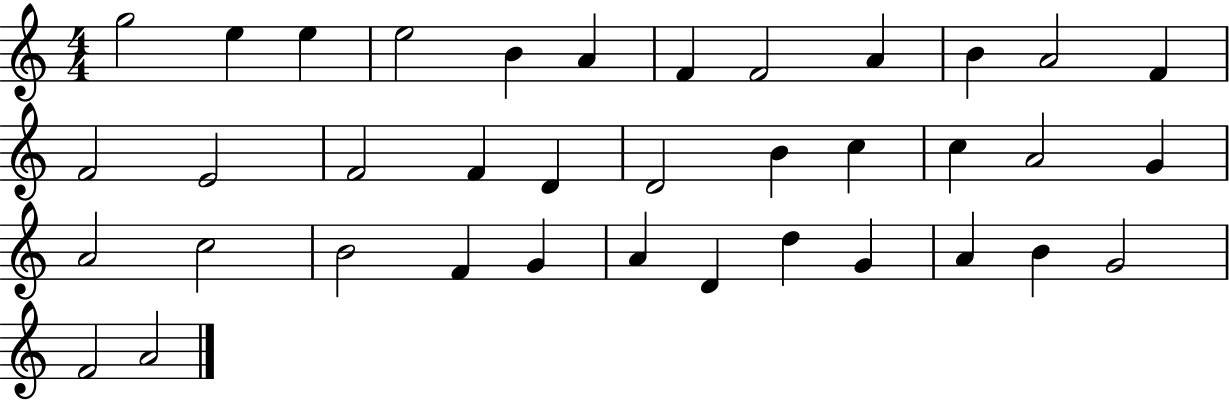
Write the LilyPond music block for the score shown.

{
  \clef treble
  \numericTimeSignature
  \time 4/4
  \key c \major
  g''2 e''4 e''4 | e''2 b'4 a'4 | f'4 f'2 a'4 | b'4 a'2 f'4 | \break f'2 e'2 | f'2 f'4 d'4 | d'2 b'4 c''4 | c''4 a'2 g'4 | \break a'2 c''2 | b'2 f'4 g'4 | a'4 d'4 d''4 g'4 | a'4 b'4 g'2 | \break f'2 a'2 | \bar "|."
}